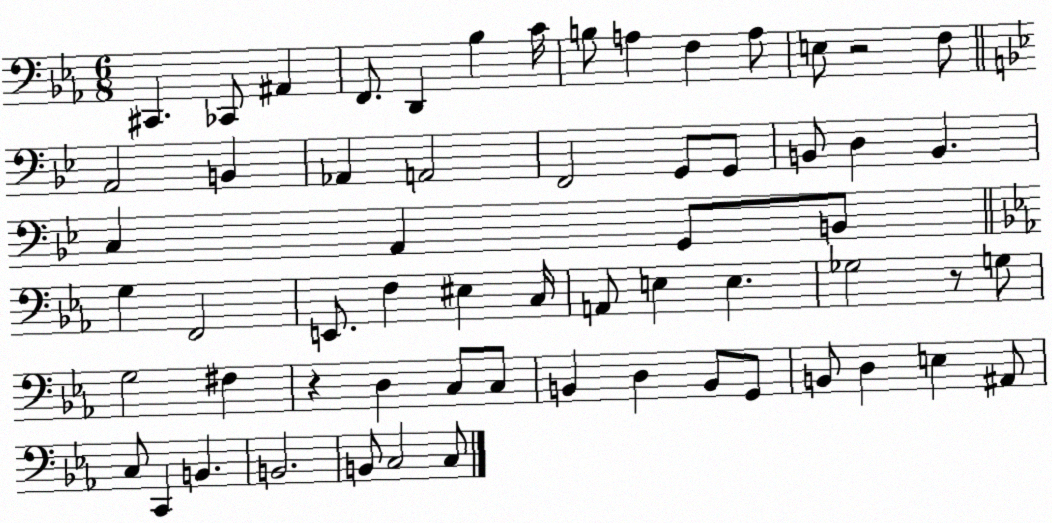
X:1
T:
M:6/8
L:1/8
K:Eb clef=bass
^C,,3 _C,, ^A,,2 | F,,3/2 D,,2 B,2 C/2 | =B, =A,2 F,2 =A, | =E, z4 F, ||
K:Bb clef=bass
A,,4 =B,,2 | _A,,2 =A,,4 | F,,4 G,, G,, | =B,, D,2 =B,,3 |
C,2 A,,2 G,, =B,, ||
K:Eb clef=bass
G,2 F,,4 | =E,,3/2 F,2 ^E,2 C,/2 | =A,, =E,2 =E,3 | _G,4 z =G, |
G,4 ^F,2 | z2 D,2 C, C, | =B,,2 D,2 =B,, G,, | =B,, D,2 =E,2 ^A,, |
C, C,,2 =B,,3 | =B,,6 | =B,, C,4 C, |]